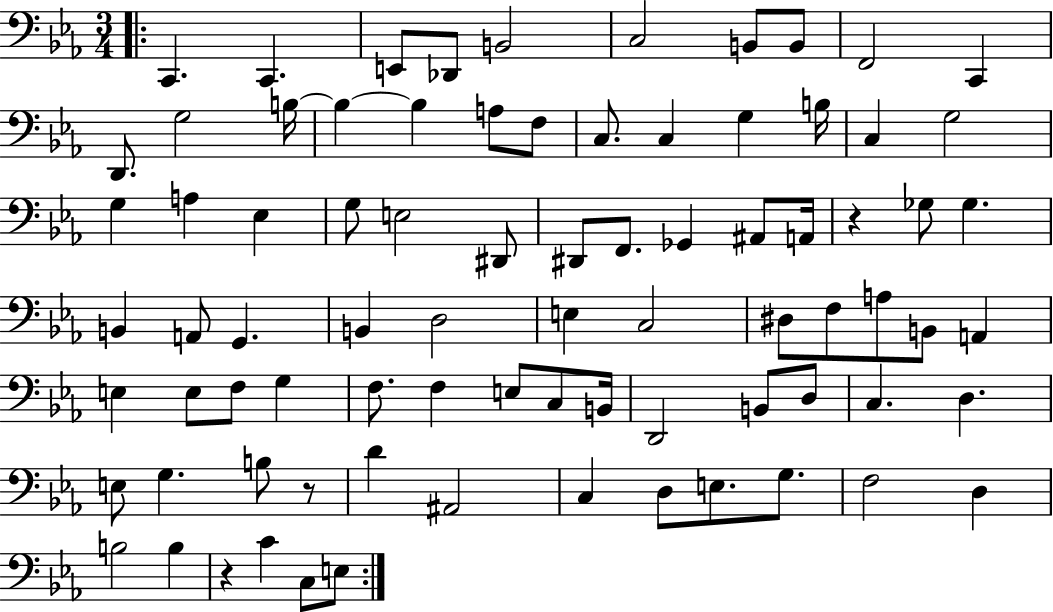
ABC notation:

X:1
T:
M:3/4
L:1/8
K:Eb clef=bass
|: C,,3 C,,3 | =E,, _D,, =B,,4 | C,4 =B,, =B,, | F,,4 C,,2 |
D,,3/2 G,4 =B,/2- | =B,2- =B,2 =A, F, | C,3/2 C,2 G,2 =B,/2 | C,2 G,4 |
G,2 =A,2 E,2 | G, =E,4 ^D,, | ^D,, F,,3/2 _G,,2 ^A,, =A,,/2 | z2 _G, _G,3 |
=B,,2 =A,, G,,3 | =B,,2 D,4 | =E,2 C,4 | ^D, F, =A, =B,, =A,,2 |
=E,2 =E, F, G,2 | F,3/2 F,2 =E, C, =B,,/2 | D,,4 =B,, D, | C,3 D,3 |
=E, G,3 =B, z | D2 ^A,,4 | C,2 D, =E,3/2 G,3/2 | F,4 D,2 |
=B,4 =B,2 | z2 C2 C, =E, :|